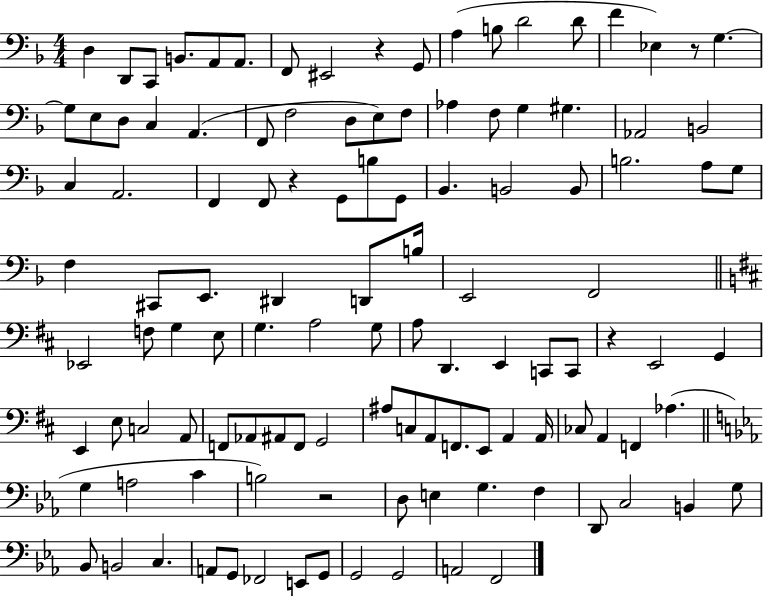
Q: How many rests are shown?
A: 5